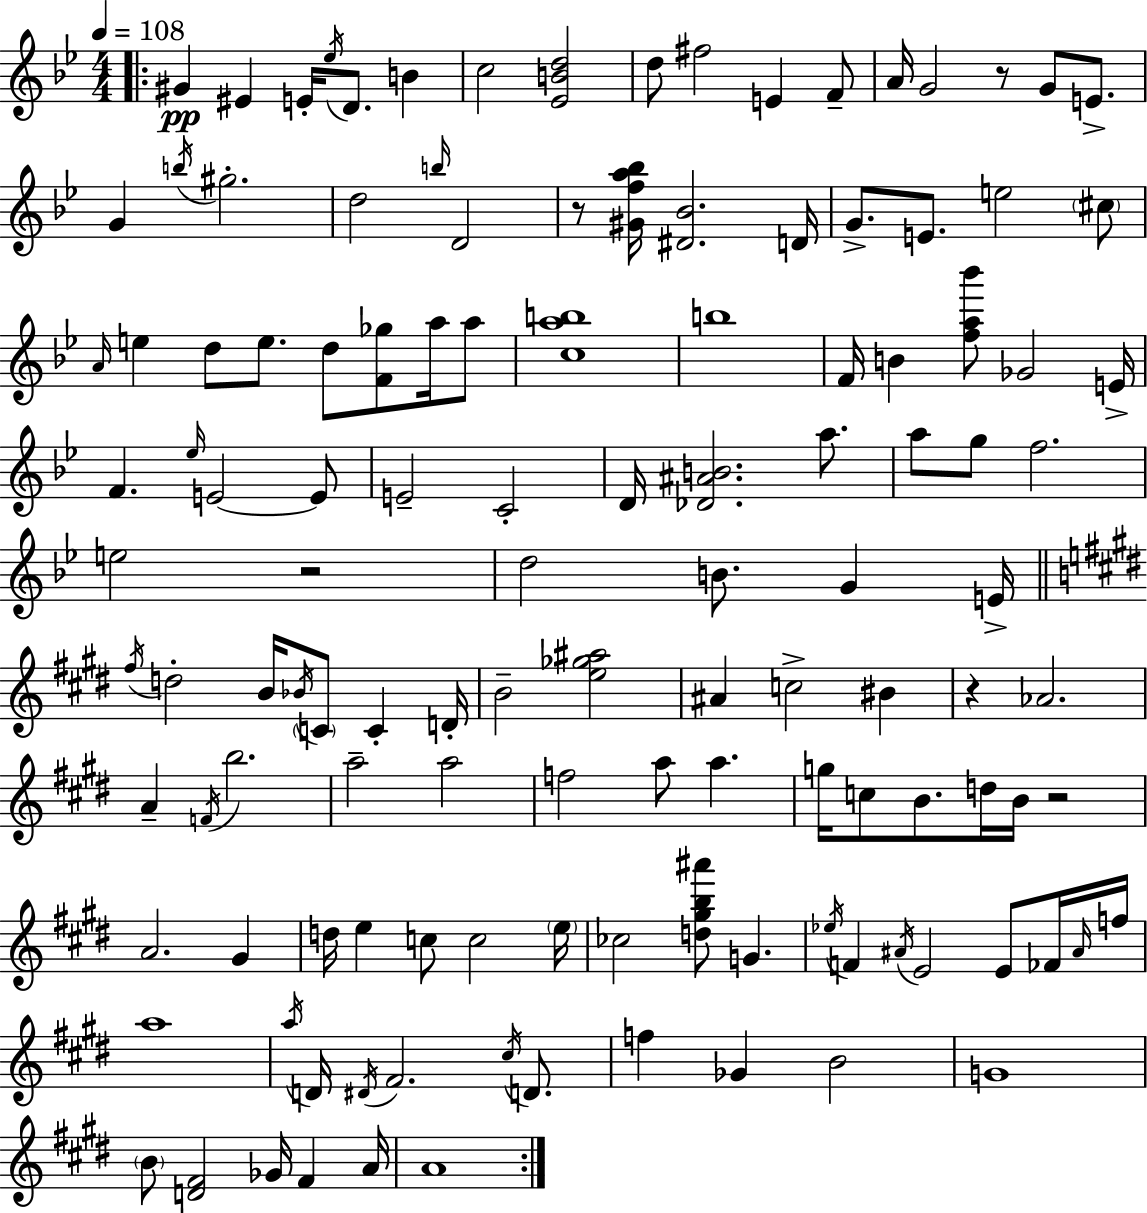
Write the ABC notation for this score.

X:1
T:
M:4/4
L:1/8
Q:1/4=108
K:Bb
|: !pp!^G2 ^E2 .=E/2 {/_e/2} D3/2 =B2 | c4 [E=Bd]4 | d ^f4 =E2 !tenuto!=F | A/2 G4 z G !accent!=E3/2 |
G2 {/=b/2} .^g6 | d4 {=b/2} D4 | z [^Gfab]/2 [^DB]6 =D/2 | !accent!G3/2 =E3/2 =e4 ^c |
{A/2} =e2 d =e3/2 d [F_g] a/2 a | [ca=b]8 | =b8 | F/2 =B2 [fa_b'] _G4 !accent!=E/2 |
F3 {e/2} =E4- =E | !tenuto!=E4 .C4 | D/2 [_D^A=B]6 =a3/2 | a g f6 |
=e4 z4 | d4 =B3/2 G2 !accent!=E/2 ||
K:E
{/f/2} .=d4 B/2 {/_B/2} =C .=C2 .=D/2 | !tenuto!B4 [e_g^a]4 | ^A2 !accent!=c4 ^B2 | z2 _A6 |
!tenuto!A2 {/=F/2} b6 | !tenuto!a4 a4 | =f4 a a3 | =g/2 =c B3/2 =d/2 B/2 z4 |
A6 G2 | =d/2 e2 =c =c4 e/2 | _c4 [=dgb^a'] =G3 | {/_e/2} =F2 {/^A/2} =E4 =E _F/2 {^A/2} =f/2 |
a8 | {/a/2} =D/2 {/^D/2} F6 {/c/2} =D3/2 | =f2 _G2 B4 | =G8 |
B [=DF]4 _G/2 F2 A/2 | A8 :|